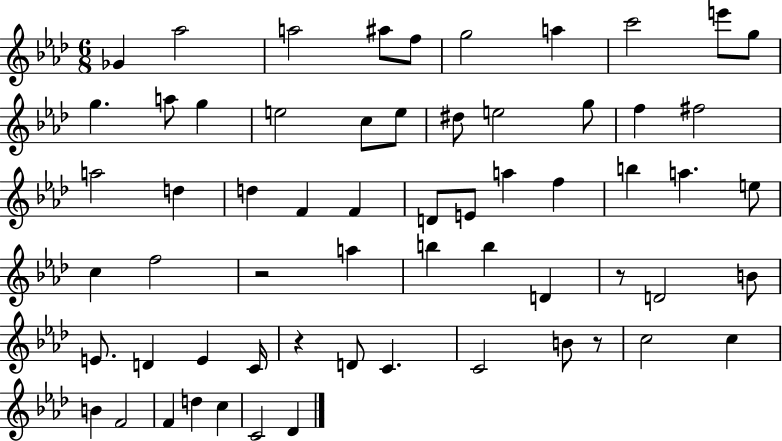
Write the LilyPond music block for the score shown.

{
  \clef treble
  \numericTimeSignature
  \time 6/8
  \key aes \major
  ges'4 aes''2 | a''2 ais''8 f''8 | g''2 a''4 | c'''2 e'''8 g''8 | \break g''4. a''8 g''4 | e''2 c''8 e''8 | dis''8 e''2 g''8 | f''4 fis''2 | \break a''2 d''4 | d''4 f'4 f'4 | d'8 e'8 a''4 f''4 | b''4 a''4. e''8 | \break c''4 f''2 | r2 a''4 | b''4 b''4 d'4 | r8 d'2 b'8 | \break e'8. d'4 e'4 c'16 | r4 d'8 c'4. | c'2 b'8 r8 | c''2 c''4 | \break b'4 f'2 | f'4 d''4 c''4 | c'2 des'4 | \bar "|."
}